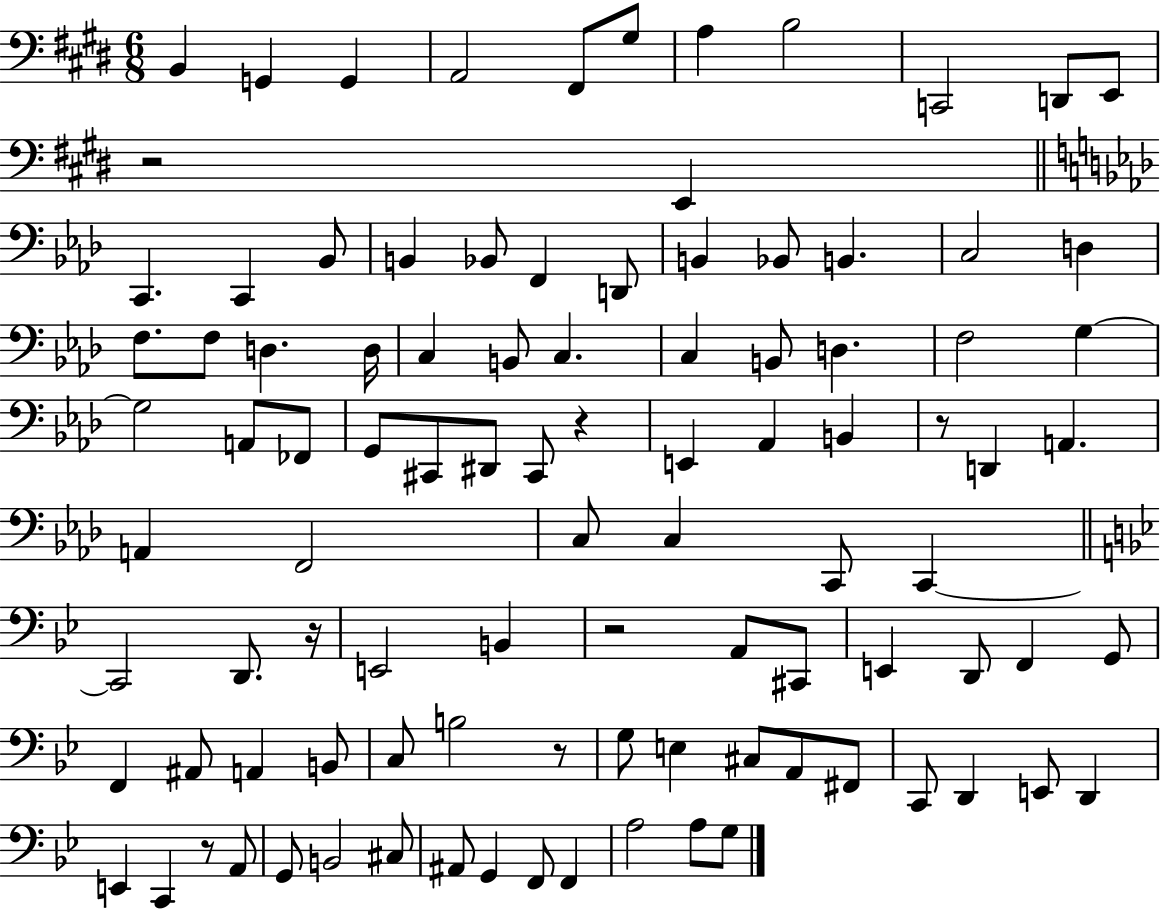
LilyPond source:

{
  \clef bass
  \numericTimeSignature
  \time 6/8
  \key e \major
  b,4 g,4 g,4 | a,2 fis,8 gis8 | a4 b2 | c,2 d,8 e,8 | \break r2 e,4 | \bar "||" \break \key f \minor c,4. c,4 bes,8 | b,4 bes,8 f,4 d,8 | b,4 bes,8 b,4. | c2 d4 | \break f8. f8 d4. d16 | c4 b,8 c4. | c4 b,8 d4. | f2 g4~ | \break g2 a,8 fes,8 | g,8 cis,8 dis,8 cis,8 r4 | e,4 aes,4 b,4 | r8 d,4 a,4. | \break a,4 f,2 | c8 c4 c,8 c,4~ | \bar "||" \break \key bes \major c,2 d,8. r16 | e,2 b,4 | r2 a,8 cis,8 | e,4 d,8 f,4 g,8 | \break f,4 ais,8 a,4 b,8 | c8 b2 r8 | g8 e4 cis8 a,8 fis,8 | c,8 d,4 e,8 d,4 | \break e,4 c,4 r8 a,8 | g,8 b,2 cis8 | ais,8 g,4 f,8 f,4 | a2 a8 g8 | \break \bar "|."
}